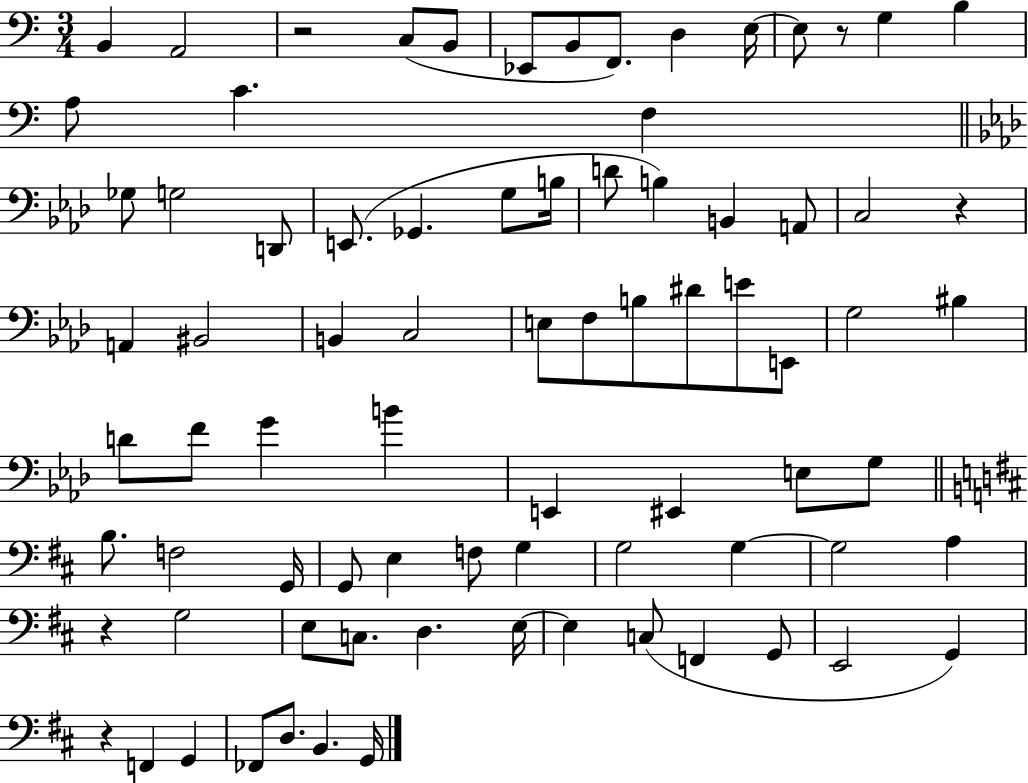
X:1
T:
M:3/4
L:1/8
K:C clef=bass
B,,2 A,,4 | z4 (C, B,, | _E,, B,, F,,3/2) D,2 =E,/2- | E, z G,2 B,2 |
A, C3 F,2 ||
K:Ab clef=bass
_G, =G,4 =D,, | (=E,,3/2 _G,,3 =G, =B,/2 | =D =B,2) =B,,2 =A,, | C,4 z2 |
=A,,2 ^B,,4 | =B,,2 C,4 | =E, F, =B, ^D =E =E,, | G,4 ^B,2 |
=D F G2 =B2 | =E,,2 ^E,,2 =E, G, ||
K:D clef=bass
B,3/2 =F,4 G,,/2 | G,, E,2 =F, G,2 | G,4 G,2- | G,4 A,2 |
z2 G,4 | E, =C,3/2 D,3 E,/2- | E,2 (=C, =F,,2 G,, | E,,4 G,,2) |
z2 =F,,2 G,,2 | _F,, D,3/2 B,,3 G,,/2 |]